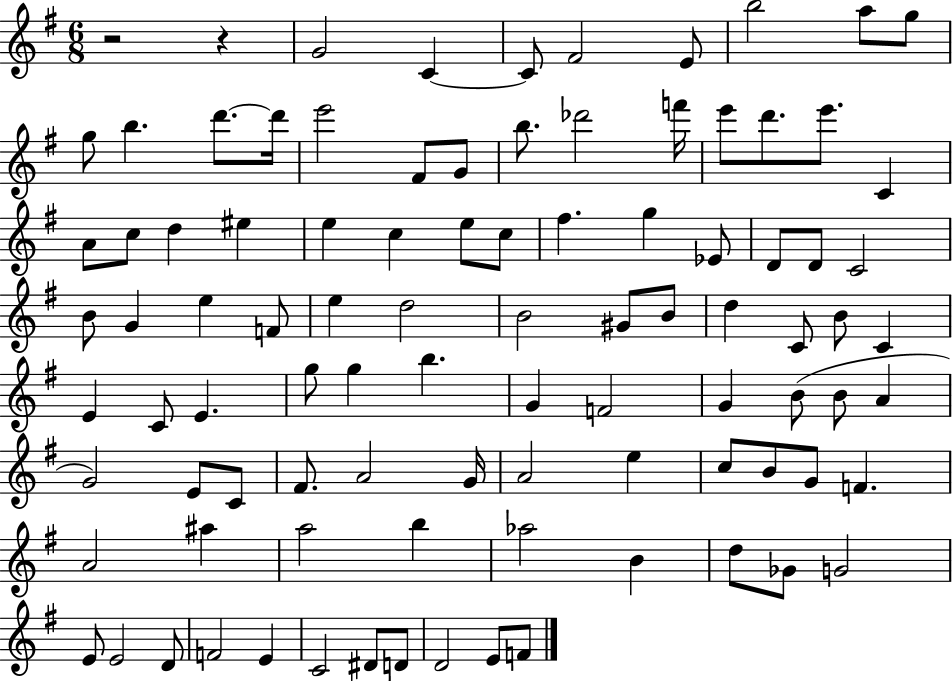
R/h R/q G4/h C4/q C4/e F#4/h E4/e B5/h A5/e G5/e G5/e B5/q. D6/e. D6/s E6/h F#4/e G4/e B5/e. Db6/h F6/s E6/e D6/e. E6/e. C4/q A4/e C5/e D5/q E#5/q E5/q C5/q E5/e C5/e F#5/q. G5/q Eb4/e D4/e D4/e C4/h B4/e G4/q E5/q F4/e E5/q D5/h B4/h G#4/e B4/e D5/q C4/e B4/e C4/q E4/q C4/e E4/q. G5/e G5/q B5/q. G4/q F4/h G4/q B4/e B4/e A4/q G4/h E4/e C4/e F#4/e. A4/h G4/s A4/h E5/q C5/e B4/e G4/e F4/q. A4/h A#5/q A5/h B5/q Ab5/h B4/q D5/e Gb4/e G4/h E4/e E4/h D4/e F4/h E4/q C4/h D#4/e D4/e D4/h E4/e F4/e